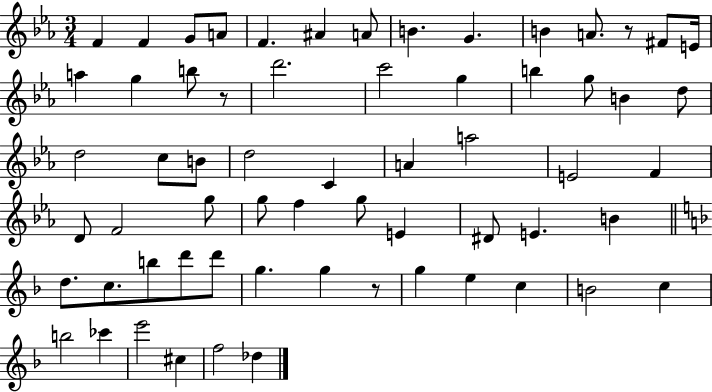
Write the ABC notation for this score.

X:1
T:
M:3/4
L:1/8
K:Eb
F2 F2 G =A | F3 ^A2 =A | =B3 G3 | =B2 =A3/2 z ^F =E/2 |
=a2 g2 =b z | d'6 | c'4 g2 | =b2 g =B2 d |
d4 c =B | d4 C2 | =A2 =a4 | =E4 F2 |
D F4 g | g f2 g =E2 | ^D =E3 =B2 ||
K:F
d3/2 c3/2 =b d' d' | g3 g2 z | g2 e2 c2 | =B4 c2 |
=b4 _c'2 | e'4 ^c2 | f4 _d2 |]